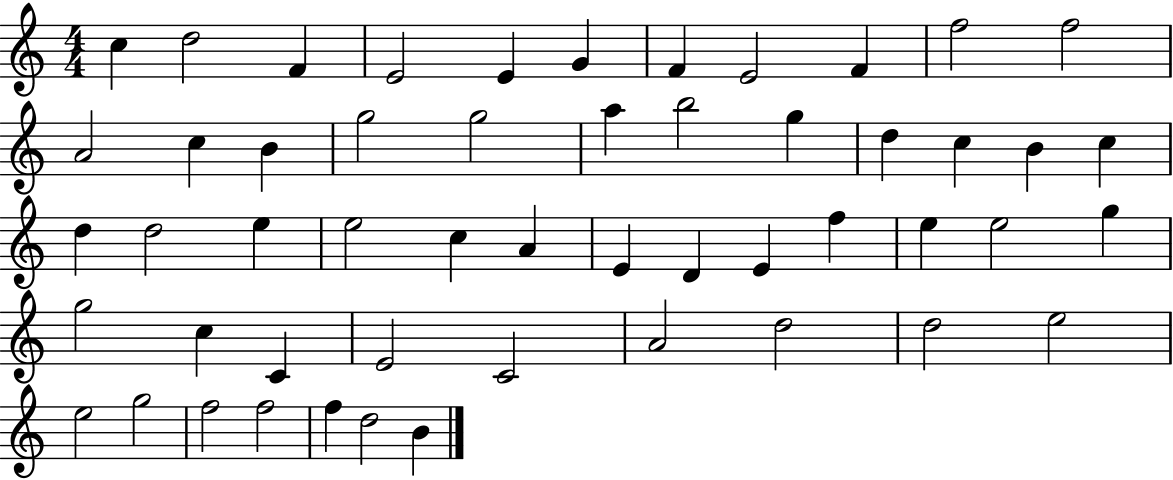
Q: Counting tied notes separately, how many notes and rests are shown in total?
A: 52